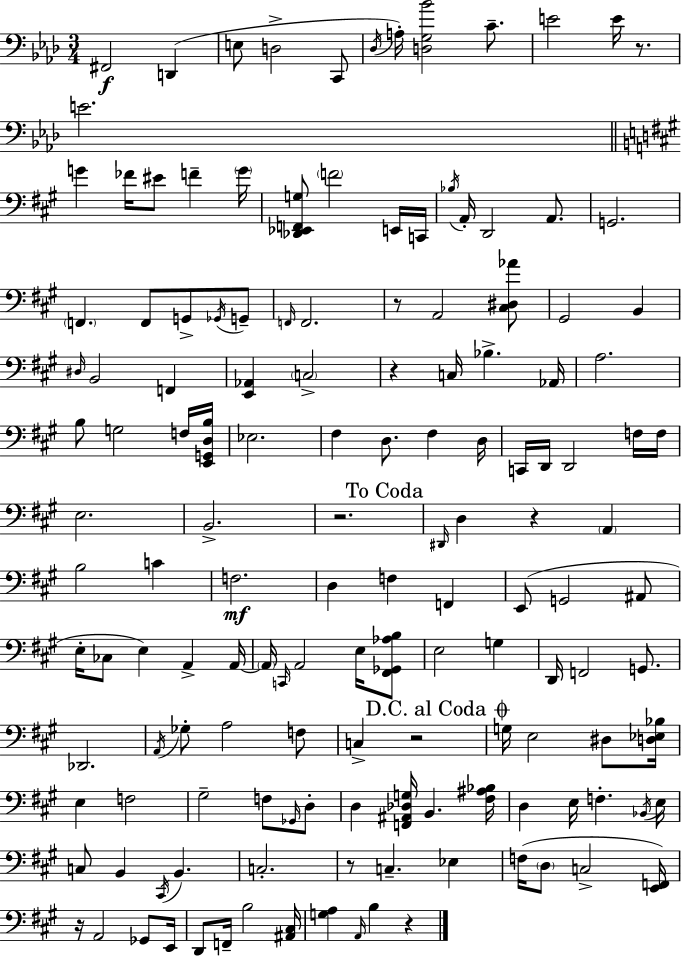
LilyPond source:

{
  \clef bass
  \numericTimeSignature
  \time 3/4
  \key aes \major
  fis,2\f d,4( | e8 d2-> c,8 | \acciaccatura { des16 } a16-.) <d g bes'>2 c'8.-- | e'2 e'16 r8. | \break e'2. | \bar "||" \break \key a \major g'4 fes'16 eis'8 f'4-- \parenthesize g'16 | <des, ees, f, g>8 \parenthesize f'2 e,16 c,16 | \acciaccatura { bes16 } a,16-. d,2 a,8. | g,2. | \break \parenthesize f,4. f,8 g,8-> \acciaccatura { ges,16 } g,8-- | \grace { f,16 } f,2. | r8 a,2 <cis dis aes'>8 | gis,2 b,4 | \break \grace { dis16 } b,2 f,4 | <e, aes,>4 \parenthesize c2-> | r4 c16 bes4.-> aes,16 | a2. | \break b8 g2 f16 <e, g, d b>16 | ees2. | fis4 d8. fis4 d16 | c,16 d,16 d,2 f16 f16 | \break e2. | b,2.-> | r2. | \once \override Score.RehearsalMark.break-visibility = #begin-of-line-invisible \once \override Score.RehearsalMark.self-alignment-X = #RIGHT \mark "To Coda" \grace { dis,16 } d4 r4 \parenthesize a,4 | \break b2 c'4 | f2.\mf | d4 f4 f,4 | e,8( g,2 ais,8 | \break e16-. ces8 e4) a,4-> a,16~ | \parenthesize a,16 \grace { c,16 } a,2 e16 <fis, ges, aes b>8 | e2 g4 | d,16 f,2 g,8. | \break des,2. | \acciaccatura { a,16 } ges8-. a2 f8 | c4-> r2 | \once \override Score.RehearsalMark.break-visibility = #begin-of-line-invisible \once \override Score.RehearsalMark.self-alignment-X = #RIGHT \mark "D.C. al Coda" <>^\markup { \musicglyph "scripts.coda" } g16 e2 dis8 <d ees bes>16 | \break e4 f2 | gis2-- f8 \grace { ges,16 } d8-. | d4 <f, ais, des g>16 b,4. <fis ais bes>16 | d4 e16 f4.-. \acciaccatura { bes,16 } e16 | \break c8 b,4 \acciaccatura { cis,16 } b,4. | c2.-. | r8 c4.-- ees4 | f16( \parenthesize d8 c2-> <e, f,>16) | \break r16 a,2 ges,8 e,16 | d,8 f,16-- b2 <ais, cis>16 | <g a>4 \grace { a,16 } b4 r4 | \bar "|."
}